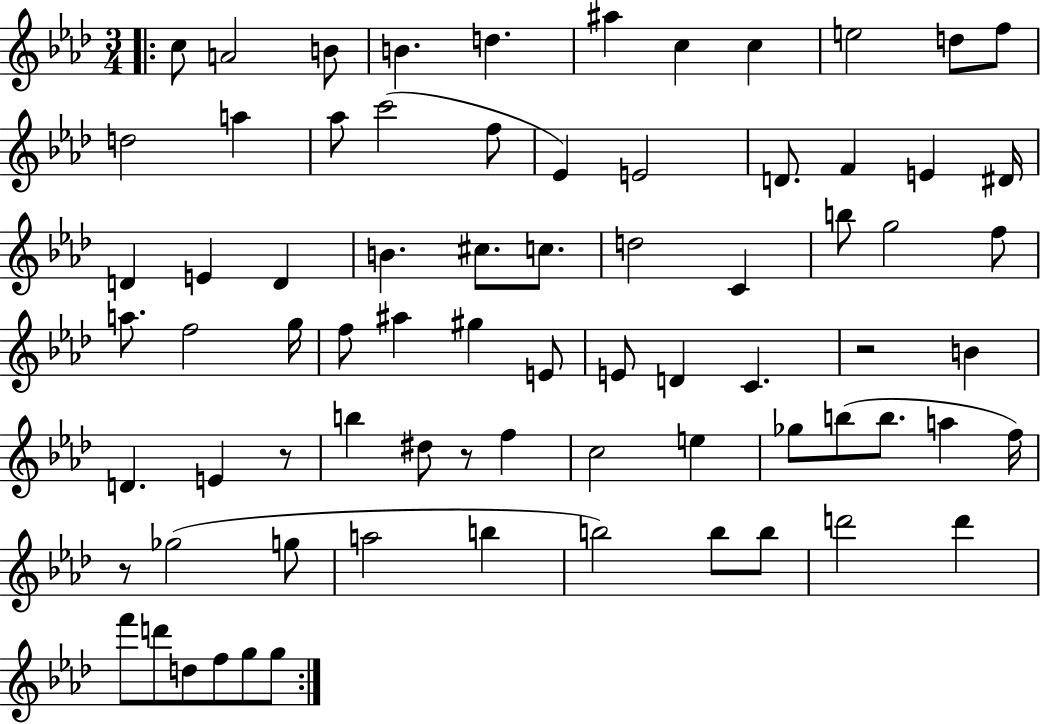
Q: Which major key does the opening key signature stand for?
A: Ab major